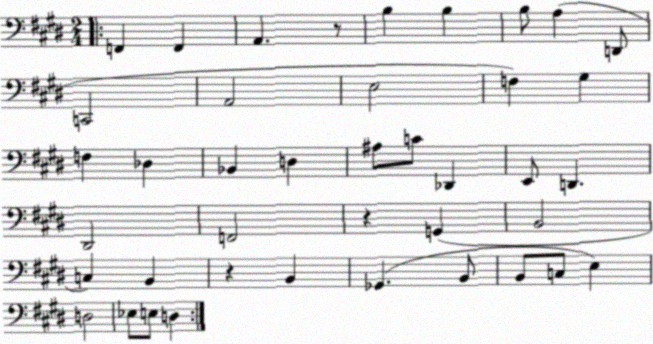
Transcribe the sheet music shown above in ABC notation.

X:1
T:
M:2/4
L:1/8
K:E clef=bass
|: =F,,2 =F,,2 | A,,3 z | B,2 B,2 | B, (A,2 =D,, |
=C,,4 | A,,4 | E,4 | =F,2) G,2 |
=F,2 _D,2 | _B,,2 =D,2 | ^A, =C _D,,2 | E,, =D,,3 |
D,,4 | =F,,4 | z2 (=G,,2 | B,,4 |
=C,2) B,,2 | z2 B,,2 | (_G,,3 B,, | B,, =C, E,2) |
=D,4 | _E, =E, =D,2 :|